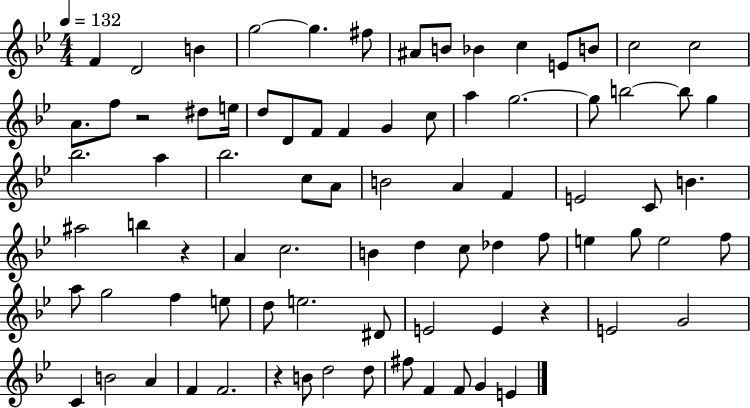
X:1
T:
M:4/4
L:1/8
Q:1/4=132
K:Bb
F2 D4 =B2 | g4- g3 ^f | ^A =B _B2 c2 =E =B | c4 c4 |
A3/2 f z4 ^d =e/2 | d D F F2 G2 c | a2 g6- | g =b4- =b g2 |
b6 a2 | b6 c A | =B4 A2 F2 | =E4 C =B3 |
^a4 =b2 z2 | A2 c6 | =B2 d2 c _d2 f | =e2 g =e4 f |
a g4 f2 =e | d =e6 ^D | =E4 =E2 z2 | =E4 G4 |
C2 =B4 A2 | F2 F6 | z2 =B d4 d | ^f =F2 =F G2 =E2 |]